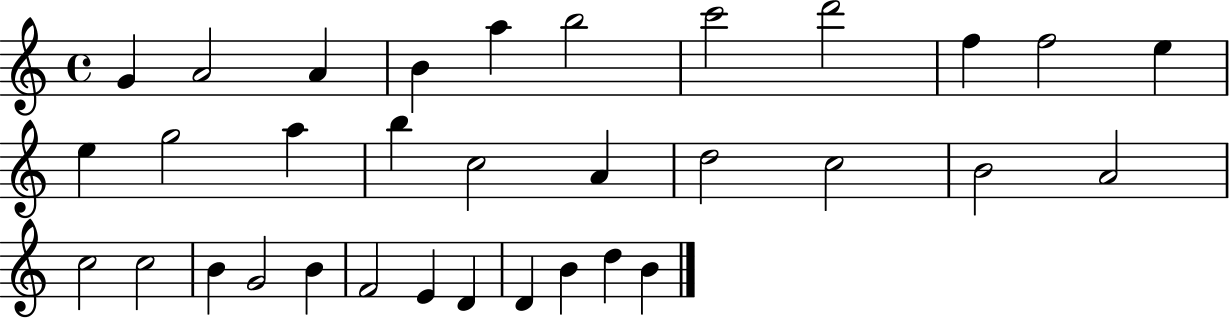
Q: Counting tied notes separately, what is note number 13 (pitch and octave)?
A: G5